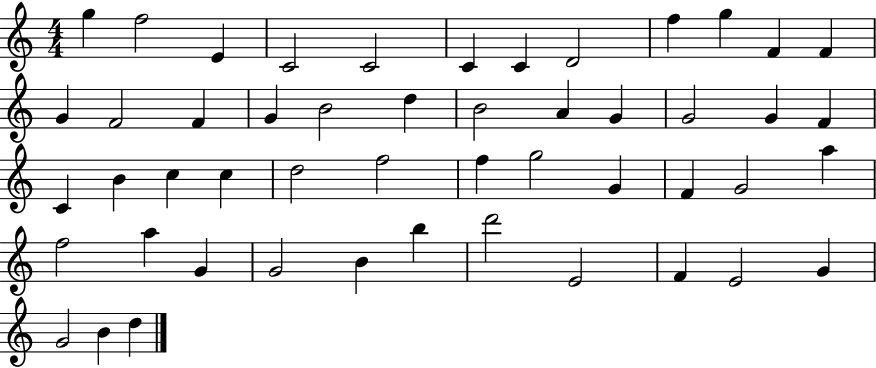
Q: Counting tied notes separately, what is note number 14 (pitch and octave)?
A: F4